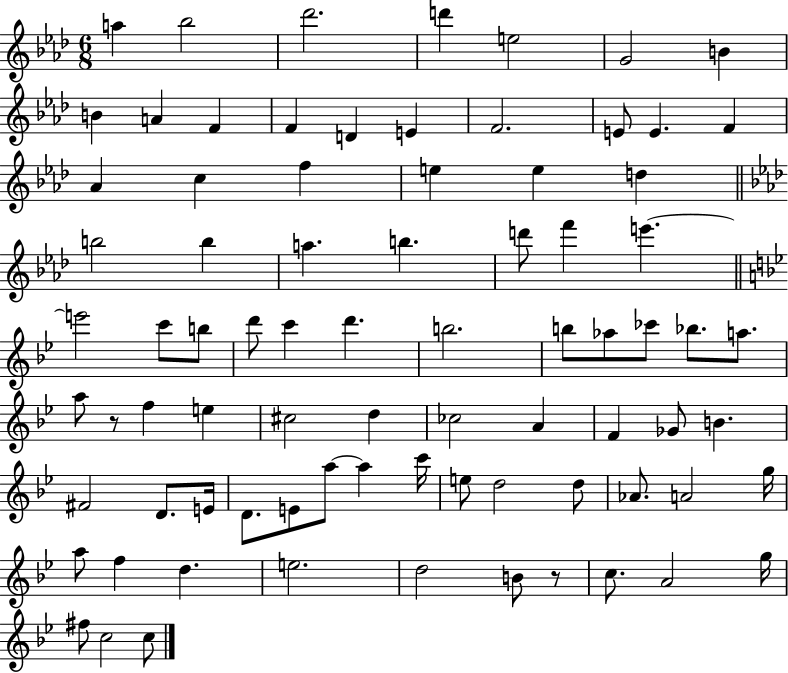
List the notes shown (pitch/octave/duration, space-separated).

A5/q Bb5/h Db6/h. D6/q E5/h G4/h B4/q B4/q A4/q F4/q F4/q D4/q E4/q F4/h. E4/e E4/q. F4/q Ab4/q C5/q F5/q E5/q E5/q D5/q B5/h B5/q A5/q. B5/q. D6/e F6/q E6/q. E6/h C6/e B5/e D6/e C6/q D6/q. B5/h. B5/e Ab5/e Cb6/e Bb5/e. A5/e. A5/e R/e F5/q E5/q C#5/h D5/q Cb5/h A4/q F4/q Gb4/e B4/q. F#4/h D4/e. E4/s D4/e. E4/e A5/e A5/q C6/s E5/e D5/h D5/e Ab4/e. A4/h G5/s A5/e F5/q D5/q. E5/h. D5/h B4/e R/e C5/e. A4/h G5/s F#5/e C5/h C5/e